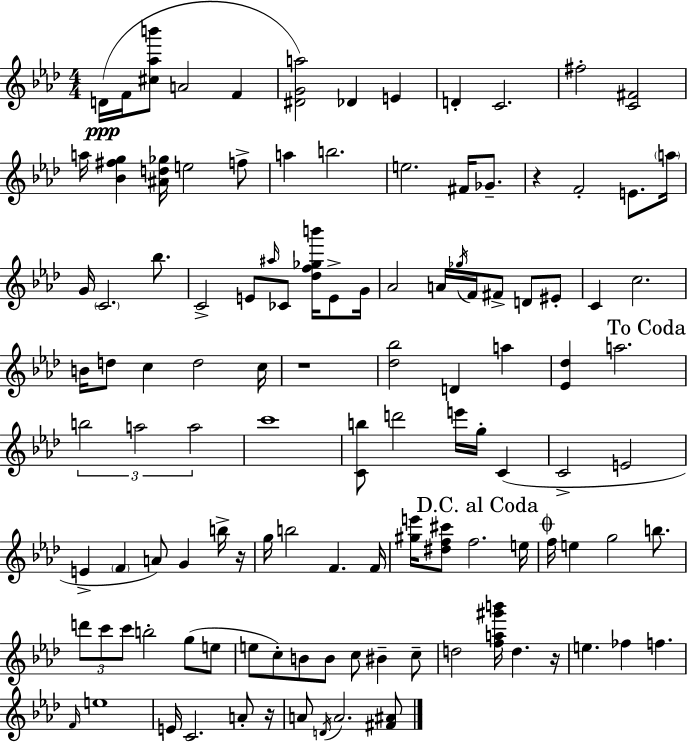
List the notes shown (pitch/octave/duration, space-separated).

D4/s F4/s [C#5,Ab5,B6]/e A4/h F4/q [D#4,G4,A5]/h Db4/q E4/q D4/q C4/h. F#5/h [C4,F#4]/h A5/s [Bb4,F#5,G5]/q [A#4,D5,Gb5]/s E5/h F5/e A5/q B5/h. E5/h. F#4/s Gb4/e. R/q F4/h E4/e. A5/s G4/s C4/h. Bb5/e. C4/h E4/e {A#5/s} Cb4/e [Db5,F5,Gb5,B6]/s E4/e G4/s Ab4/h A4/s {Gb5/s} F4/s F#4/e D4/e E#4/e C4/q C5/h. B4/s D5/e C5/q D5/h C5/s R/w [Db5,Bb5]/h D4/q A5/q [Eb4,Db5]/q A5/h. 3(B5/h A5/h A5/h) C6/w [C4,B5]/e D6/h E6/s G5/s C4/q C4/h E4/h E4/q F4/q A4/e G4/q B5/s R/s G5/s B5/h F4/q. F4/s [G#5,E6]/s [D#5,F5,C#6]/e F5/h. E5/s F5/s E5/q G5/h B5/e. 3(D6/e C6/e C6/e) B5/h G5/e E5/e E5/e C5/e B4/e B4/e C5/e B#4/q C5/e D5/h [F5,A5,G#6,B6]/s D5/q. R/s E5/q. Fb5/q F5/q. {F4/s} E5/w E4/s C4/h. A4/e R/s A4/e {D4/s} A4/h. [F#4,A#4]/e